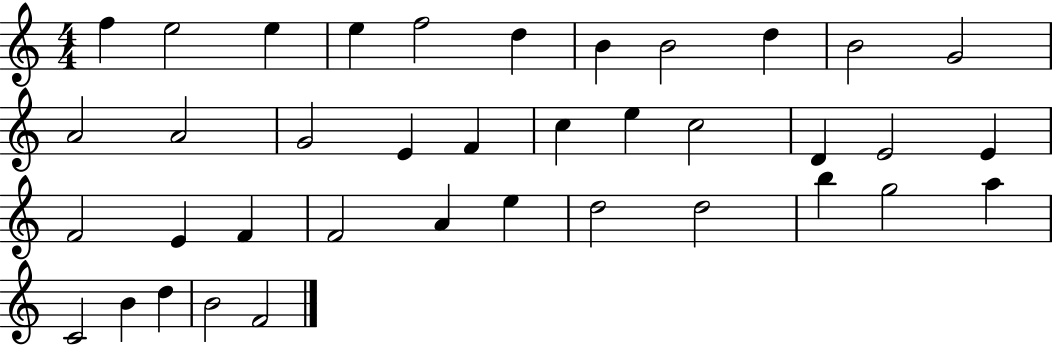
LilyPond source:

{
  \clef treble
  \numericTimeSignature
  \time 4/4
  \key c \major
  f''4 e''2 e''4 | e''4 f''2 d''4 | b'4 b'2 d''4 | b'2 g'2 | \break a'2 a'2 | g'2 e'4 f'4 | c''4 e''4 c''2 | d'4 e'2 e'4 | \break f'2 e'4 f'4 | f'2 a'4 e''4 | d''2 d''2 | b''4 g''2 a''4 | \break c'2 b'4 d''4 | b'2 f'2 | \bar "|."
}